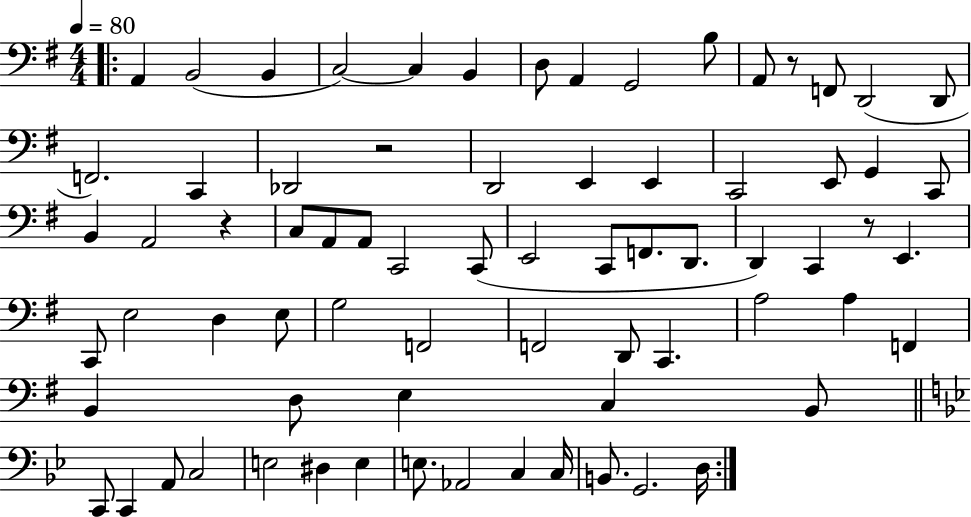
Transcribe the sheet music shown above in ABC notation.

X:1
T:
M:4/4
L:1/8
Q:1/4=80
K:G clef=bass
|: A,,2 (B,,4 B,,2 | C,4-) C,2 B,,2 | D, A,,2 G,,4 B, | A,, z =F,, (D,,4 D,, |
=F,,6) C,,2 | _D,,4 z4 | D,,4 E,,2 E,,2 | C,,4 E,, G,,2 C,, |
B,,2 A,,4 z2 | C, A,, A,, C,,4 (C,, | E,,4 C,, =F,,3/2 D,,3/2 | D,,2) C,,2 z E,,3 |
C,, E,4 D,2 E, | G,4 =F,,4 | =F,,4 D,, C,,3 | A,4 A,2 =F,,2 |
B,,2 D, E,2 C,2 B,, ||
K:Bb clef=bass
C,, C,,2 A,, C,4 | =E,4 ^D,2 =E,2 | =E,3/2 _A,,4 C,2 C,/2 | =B,,3/2 G,,6 D,/2 :|